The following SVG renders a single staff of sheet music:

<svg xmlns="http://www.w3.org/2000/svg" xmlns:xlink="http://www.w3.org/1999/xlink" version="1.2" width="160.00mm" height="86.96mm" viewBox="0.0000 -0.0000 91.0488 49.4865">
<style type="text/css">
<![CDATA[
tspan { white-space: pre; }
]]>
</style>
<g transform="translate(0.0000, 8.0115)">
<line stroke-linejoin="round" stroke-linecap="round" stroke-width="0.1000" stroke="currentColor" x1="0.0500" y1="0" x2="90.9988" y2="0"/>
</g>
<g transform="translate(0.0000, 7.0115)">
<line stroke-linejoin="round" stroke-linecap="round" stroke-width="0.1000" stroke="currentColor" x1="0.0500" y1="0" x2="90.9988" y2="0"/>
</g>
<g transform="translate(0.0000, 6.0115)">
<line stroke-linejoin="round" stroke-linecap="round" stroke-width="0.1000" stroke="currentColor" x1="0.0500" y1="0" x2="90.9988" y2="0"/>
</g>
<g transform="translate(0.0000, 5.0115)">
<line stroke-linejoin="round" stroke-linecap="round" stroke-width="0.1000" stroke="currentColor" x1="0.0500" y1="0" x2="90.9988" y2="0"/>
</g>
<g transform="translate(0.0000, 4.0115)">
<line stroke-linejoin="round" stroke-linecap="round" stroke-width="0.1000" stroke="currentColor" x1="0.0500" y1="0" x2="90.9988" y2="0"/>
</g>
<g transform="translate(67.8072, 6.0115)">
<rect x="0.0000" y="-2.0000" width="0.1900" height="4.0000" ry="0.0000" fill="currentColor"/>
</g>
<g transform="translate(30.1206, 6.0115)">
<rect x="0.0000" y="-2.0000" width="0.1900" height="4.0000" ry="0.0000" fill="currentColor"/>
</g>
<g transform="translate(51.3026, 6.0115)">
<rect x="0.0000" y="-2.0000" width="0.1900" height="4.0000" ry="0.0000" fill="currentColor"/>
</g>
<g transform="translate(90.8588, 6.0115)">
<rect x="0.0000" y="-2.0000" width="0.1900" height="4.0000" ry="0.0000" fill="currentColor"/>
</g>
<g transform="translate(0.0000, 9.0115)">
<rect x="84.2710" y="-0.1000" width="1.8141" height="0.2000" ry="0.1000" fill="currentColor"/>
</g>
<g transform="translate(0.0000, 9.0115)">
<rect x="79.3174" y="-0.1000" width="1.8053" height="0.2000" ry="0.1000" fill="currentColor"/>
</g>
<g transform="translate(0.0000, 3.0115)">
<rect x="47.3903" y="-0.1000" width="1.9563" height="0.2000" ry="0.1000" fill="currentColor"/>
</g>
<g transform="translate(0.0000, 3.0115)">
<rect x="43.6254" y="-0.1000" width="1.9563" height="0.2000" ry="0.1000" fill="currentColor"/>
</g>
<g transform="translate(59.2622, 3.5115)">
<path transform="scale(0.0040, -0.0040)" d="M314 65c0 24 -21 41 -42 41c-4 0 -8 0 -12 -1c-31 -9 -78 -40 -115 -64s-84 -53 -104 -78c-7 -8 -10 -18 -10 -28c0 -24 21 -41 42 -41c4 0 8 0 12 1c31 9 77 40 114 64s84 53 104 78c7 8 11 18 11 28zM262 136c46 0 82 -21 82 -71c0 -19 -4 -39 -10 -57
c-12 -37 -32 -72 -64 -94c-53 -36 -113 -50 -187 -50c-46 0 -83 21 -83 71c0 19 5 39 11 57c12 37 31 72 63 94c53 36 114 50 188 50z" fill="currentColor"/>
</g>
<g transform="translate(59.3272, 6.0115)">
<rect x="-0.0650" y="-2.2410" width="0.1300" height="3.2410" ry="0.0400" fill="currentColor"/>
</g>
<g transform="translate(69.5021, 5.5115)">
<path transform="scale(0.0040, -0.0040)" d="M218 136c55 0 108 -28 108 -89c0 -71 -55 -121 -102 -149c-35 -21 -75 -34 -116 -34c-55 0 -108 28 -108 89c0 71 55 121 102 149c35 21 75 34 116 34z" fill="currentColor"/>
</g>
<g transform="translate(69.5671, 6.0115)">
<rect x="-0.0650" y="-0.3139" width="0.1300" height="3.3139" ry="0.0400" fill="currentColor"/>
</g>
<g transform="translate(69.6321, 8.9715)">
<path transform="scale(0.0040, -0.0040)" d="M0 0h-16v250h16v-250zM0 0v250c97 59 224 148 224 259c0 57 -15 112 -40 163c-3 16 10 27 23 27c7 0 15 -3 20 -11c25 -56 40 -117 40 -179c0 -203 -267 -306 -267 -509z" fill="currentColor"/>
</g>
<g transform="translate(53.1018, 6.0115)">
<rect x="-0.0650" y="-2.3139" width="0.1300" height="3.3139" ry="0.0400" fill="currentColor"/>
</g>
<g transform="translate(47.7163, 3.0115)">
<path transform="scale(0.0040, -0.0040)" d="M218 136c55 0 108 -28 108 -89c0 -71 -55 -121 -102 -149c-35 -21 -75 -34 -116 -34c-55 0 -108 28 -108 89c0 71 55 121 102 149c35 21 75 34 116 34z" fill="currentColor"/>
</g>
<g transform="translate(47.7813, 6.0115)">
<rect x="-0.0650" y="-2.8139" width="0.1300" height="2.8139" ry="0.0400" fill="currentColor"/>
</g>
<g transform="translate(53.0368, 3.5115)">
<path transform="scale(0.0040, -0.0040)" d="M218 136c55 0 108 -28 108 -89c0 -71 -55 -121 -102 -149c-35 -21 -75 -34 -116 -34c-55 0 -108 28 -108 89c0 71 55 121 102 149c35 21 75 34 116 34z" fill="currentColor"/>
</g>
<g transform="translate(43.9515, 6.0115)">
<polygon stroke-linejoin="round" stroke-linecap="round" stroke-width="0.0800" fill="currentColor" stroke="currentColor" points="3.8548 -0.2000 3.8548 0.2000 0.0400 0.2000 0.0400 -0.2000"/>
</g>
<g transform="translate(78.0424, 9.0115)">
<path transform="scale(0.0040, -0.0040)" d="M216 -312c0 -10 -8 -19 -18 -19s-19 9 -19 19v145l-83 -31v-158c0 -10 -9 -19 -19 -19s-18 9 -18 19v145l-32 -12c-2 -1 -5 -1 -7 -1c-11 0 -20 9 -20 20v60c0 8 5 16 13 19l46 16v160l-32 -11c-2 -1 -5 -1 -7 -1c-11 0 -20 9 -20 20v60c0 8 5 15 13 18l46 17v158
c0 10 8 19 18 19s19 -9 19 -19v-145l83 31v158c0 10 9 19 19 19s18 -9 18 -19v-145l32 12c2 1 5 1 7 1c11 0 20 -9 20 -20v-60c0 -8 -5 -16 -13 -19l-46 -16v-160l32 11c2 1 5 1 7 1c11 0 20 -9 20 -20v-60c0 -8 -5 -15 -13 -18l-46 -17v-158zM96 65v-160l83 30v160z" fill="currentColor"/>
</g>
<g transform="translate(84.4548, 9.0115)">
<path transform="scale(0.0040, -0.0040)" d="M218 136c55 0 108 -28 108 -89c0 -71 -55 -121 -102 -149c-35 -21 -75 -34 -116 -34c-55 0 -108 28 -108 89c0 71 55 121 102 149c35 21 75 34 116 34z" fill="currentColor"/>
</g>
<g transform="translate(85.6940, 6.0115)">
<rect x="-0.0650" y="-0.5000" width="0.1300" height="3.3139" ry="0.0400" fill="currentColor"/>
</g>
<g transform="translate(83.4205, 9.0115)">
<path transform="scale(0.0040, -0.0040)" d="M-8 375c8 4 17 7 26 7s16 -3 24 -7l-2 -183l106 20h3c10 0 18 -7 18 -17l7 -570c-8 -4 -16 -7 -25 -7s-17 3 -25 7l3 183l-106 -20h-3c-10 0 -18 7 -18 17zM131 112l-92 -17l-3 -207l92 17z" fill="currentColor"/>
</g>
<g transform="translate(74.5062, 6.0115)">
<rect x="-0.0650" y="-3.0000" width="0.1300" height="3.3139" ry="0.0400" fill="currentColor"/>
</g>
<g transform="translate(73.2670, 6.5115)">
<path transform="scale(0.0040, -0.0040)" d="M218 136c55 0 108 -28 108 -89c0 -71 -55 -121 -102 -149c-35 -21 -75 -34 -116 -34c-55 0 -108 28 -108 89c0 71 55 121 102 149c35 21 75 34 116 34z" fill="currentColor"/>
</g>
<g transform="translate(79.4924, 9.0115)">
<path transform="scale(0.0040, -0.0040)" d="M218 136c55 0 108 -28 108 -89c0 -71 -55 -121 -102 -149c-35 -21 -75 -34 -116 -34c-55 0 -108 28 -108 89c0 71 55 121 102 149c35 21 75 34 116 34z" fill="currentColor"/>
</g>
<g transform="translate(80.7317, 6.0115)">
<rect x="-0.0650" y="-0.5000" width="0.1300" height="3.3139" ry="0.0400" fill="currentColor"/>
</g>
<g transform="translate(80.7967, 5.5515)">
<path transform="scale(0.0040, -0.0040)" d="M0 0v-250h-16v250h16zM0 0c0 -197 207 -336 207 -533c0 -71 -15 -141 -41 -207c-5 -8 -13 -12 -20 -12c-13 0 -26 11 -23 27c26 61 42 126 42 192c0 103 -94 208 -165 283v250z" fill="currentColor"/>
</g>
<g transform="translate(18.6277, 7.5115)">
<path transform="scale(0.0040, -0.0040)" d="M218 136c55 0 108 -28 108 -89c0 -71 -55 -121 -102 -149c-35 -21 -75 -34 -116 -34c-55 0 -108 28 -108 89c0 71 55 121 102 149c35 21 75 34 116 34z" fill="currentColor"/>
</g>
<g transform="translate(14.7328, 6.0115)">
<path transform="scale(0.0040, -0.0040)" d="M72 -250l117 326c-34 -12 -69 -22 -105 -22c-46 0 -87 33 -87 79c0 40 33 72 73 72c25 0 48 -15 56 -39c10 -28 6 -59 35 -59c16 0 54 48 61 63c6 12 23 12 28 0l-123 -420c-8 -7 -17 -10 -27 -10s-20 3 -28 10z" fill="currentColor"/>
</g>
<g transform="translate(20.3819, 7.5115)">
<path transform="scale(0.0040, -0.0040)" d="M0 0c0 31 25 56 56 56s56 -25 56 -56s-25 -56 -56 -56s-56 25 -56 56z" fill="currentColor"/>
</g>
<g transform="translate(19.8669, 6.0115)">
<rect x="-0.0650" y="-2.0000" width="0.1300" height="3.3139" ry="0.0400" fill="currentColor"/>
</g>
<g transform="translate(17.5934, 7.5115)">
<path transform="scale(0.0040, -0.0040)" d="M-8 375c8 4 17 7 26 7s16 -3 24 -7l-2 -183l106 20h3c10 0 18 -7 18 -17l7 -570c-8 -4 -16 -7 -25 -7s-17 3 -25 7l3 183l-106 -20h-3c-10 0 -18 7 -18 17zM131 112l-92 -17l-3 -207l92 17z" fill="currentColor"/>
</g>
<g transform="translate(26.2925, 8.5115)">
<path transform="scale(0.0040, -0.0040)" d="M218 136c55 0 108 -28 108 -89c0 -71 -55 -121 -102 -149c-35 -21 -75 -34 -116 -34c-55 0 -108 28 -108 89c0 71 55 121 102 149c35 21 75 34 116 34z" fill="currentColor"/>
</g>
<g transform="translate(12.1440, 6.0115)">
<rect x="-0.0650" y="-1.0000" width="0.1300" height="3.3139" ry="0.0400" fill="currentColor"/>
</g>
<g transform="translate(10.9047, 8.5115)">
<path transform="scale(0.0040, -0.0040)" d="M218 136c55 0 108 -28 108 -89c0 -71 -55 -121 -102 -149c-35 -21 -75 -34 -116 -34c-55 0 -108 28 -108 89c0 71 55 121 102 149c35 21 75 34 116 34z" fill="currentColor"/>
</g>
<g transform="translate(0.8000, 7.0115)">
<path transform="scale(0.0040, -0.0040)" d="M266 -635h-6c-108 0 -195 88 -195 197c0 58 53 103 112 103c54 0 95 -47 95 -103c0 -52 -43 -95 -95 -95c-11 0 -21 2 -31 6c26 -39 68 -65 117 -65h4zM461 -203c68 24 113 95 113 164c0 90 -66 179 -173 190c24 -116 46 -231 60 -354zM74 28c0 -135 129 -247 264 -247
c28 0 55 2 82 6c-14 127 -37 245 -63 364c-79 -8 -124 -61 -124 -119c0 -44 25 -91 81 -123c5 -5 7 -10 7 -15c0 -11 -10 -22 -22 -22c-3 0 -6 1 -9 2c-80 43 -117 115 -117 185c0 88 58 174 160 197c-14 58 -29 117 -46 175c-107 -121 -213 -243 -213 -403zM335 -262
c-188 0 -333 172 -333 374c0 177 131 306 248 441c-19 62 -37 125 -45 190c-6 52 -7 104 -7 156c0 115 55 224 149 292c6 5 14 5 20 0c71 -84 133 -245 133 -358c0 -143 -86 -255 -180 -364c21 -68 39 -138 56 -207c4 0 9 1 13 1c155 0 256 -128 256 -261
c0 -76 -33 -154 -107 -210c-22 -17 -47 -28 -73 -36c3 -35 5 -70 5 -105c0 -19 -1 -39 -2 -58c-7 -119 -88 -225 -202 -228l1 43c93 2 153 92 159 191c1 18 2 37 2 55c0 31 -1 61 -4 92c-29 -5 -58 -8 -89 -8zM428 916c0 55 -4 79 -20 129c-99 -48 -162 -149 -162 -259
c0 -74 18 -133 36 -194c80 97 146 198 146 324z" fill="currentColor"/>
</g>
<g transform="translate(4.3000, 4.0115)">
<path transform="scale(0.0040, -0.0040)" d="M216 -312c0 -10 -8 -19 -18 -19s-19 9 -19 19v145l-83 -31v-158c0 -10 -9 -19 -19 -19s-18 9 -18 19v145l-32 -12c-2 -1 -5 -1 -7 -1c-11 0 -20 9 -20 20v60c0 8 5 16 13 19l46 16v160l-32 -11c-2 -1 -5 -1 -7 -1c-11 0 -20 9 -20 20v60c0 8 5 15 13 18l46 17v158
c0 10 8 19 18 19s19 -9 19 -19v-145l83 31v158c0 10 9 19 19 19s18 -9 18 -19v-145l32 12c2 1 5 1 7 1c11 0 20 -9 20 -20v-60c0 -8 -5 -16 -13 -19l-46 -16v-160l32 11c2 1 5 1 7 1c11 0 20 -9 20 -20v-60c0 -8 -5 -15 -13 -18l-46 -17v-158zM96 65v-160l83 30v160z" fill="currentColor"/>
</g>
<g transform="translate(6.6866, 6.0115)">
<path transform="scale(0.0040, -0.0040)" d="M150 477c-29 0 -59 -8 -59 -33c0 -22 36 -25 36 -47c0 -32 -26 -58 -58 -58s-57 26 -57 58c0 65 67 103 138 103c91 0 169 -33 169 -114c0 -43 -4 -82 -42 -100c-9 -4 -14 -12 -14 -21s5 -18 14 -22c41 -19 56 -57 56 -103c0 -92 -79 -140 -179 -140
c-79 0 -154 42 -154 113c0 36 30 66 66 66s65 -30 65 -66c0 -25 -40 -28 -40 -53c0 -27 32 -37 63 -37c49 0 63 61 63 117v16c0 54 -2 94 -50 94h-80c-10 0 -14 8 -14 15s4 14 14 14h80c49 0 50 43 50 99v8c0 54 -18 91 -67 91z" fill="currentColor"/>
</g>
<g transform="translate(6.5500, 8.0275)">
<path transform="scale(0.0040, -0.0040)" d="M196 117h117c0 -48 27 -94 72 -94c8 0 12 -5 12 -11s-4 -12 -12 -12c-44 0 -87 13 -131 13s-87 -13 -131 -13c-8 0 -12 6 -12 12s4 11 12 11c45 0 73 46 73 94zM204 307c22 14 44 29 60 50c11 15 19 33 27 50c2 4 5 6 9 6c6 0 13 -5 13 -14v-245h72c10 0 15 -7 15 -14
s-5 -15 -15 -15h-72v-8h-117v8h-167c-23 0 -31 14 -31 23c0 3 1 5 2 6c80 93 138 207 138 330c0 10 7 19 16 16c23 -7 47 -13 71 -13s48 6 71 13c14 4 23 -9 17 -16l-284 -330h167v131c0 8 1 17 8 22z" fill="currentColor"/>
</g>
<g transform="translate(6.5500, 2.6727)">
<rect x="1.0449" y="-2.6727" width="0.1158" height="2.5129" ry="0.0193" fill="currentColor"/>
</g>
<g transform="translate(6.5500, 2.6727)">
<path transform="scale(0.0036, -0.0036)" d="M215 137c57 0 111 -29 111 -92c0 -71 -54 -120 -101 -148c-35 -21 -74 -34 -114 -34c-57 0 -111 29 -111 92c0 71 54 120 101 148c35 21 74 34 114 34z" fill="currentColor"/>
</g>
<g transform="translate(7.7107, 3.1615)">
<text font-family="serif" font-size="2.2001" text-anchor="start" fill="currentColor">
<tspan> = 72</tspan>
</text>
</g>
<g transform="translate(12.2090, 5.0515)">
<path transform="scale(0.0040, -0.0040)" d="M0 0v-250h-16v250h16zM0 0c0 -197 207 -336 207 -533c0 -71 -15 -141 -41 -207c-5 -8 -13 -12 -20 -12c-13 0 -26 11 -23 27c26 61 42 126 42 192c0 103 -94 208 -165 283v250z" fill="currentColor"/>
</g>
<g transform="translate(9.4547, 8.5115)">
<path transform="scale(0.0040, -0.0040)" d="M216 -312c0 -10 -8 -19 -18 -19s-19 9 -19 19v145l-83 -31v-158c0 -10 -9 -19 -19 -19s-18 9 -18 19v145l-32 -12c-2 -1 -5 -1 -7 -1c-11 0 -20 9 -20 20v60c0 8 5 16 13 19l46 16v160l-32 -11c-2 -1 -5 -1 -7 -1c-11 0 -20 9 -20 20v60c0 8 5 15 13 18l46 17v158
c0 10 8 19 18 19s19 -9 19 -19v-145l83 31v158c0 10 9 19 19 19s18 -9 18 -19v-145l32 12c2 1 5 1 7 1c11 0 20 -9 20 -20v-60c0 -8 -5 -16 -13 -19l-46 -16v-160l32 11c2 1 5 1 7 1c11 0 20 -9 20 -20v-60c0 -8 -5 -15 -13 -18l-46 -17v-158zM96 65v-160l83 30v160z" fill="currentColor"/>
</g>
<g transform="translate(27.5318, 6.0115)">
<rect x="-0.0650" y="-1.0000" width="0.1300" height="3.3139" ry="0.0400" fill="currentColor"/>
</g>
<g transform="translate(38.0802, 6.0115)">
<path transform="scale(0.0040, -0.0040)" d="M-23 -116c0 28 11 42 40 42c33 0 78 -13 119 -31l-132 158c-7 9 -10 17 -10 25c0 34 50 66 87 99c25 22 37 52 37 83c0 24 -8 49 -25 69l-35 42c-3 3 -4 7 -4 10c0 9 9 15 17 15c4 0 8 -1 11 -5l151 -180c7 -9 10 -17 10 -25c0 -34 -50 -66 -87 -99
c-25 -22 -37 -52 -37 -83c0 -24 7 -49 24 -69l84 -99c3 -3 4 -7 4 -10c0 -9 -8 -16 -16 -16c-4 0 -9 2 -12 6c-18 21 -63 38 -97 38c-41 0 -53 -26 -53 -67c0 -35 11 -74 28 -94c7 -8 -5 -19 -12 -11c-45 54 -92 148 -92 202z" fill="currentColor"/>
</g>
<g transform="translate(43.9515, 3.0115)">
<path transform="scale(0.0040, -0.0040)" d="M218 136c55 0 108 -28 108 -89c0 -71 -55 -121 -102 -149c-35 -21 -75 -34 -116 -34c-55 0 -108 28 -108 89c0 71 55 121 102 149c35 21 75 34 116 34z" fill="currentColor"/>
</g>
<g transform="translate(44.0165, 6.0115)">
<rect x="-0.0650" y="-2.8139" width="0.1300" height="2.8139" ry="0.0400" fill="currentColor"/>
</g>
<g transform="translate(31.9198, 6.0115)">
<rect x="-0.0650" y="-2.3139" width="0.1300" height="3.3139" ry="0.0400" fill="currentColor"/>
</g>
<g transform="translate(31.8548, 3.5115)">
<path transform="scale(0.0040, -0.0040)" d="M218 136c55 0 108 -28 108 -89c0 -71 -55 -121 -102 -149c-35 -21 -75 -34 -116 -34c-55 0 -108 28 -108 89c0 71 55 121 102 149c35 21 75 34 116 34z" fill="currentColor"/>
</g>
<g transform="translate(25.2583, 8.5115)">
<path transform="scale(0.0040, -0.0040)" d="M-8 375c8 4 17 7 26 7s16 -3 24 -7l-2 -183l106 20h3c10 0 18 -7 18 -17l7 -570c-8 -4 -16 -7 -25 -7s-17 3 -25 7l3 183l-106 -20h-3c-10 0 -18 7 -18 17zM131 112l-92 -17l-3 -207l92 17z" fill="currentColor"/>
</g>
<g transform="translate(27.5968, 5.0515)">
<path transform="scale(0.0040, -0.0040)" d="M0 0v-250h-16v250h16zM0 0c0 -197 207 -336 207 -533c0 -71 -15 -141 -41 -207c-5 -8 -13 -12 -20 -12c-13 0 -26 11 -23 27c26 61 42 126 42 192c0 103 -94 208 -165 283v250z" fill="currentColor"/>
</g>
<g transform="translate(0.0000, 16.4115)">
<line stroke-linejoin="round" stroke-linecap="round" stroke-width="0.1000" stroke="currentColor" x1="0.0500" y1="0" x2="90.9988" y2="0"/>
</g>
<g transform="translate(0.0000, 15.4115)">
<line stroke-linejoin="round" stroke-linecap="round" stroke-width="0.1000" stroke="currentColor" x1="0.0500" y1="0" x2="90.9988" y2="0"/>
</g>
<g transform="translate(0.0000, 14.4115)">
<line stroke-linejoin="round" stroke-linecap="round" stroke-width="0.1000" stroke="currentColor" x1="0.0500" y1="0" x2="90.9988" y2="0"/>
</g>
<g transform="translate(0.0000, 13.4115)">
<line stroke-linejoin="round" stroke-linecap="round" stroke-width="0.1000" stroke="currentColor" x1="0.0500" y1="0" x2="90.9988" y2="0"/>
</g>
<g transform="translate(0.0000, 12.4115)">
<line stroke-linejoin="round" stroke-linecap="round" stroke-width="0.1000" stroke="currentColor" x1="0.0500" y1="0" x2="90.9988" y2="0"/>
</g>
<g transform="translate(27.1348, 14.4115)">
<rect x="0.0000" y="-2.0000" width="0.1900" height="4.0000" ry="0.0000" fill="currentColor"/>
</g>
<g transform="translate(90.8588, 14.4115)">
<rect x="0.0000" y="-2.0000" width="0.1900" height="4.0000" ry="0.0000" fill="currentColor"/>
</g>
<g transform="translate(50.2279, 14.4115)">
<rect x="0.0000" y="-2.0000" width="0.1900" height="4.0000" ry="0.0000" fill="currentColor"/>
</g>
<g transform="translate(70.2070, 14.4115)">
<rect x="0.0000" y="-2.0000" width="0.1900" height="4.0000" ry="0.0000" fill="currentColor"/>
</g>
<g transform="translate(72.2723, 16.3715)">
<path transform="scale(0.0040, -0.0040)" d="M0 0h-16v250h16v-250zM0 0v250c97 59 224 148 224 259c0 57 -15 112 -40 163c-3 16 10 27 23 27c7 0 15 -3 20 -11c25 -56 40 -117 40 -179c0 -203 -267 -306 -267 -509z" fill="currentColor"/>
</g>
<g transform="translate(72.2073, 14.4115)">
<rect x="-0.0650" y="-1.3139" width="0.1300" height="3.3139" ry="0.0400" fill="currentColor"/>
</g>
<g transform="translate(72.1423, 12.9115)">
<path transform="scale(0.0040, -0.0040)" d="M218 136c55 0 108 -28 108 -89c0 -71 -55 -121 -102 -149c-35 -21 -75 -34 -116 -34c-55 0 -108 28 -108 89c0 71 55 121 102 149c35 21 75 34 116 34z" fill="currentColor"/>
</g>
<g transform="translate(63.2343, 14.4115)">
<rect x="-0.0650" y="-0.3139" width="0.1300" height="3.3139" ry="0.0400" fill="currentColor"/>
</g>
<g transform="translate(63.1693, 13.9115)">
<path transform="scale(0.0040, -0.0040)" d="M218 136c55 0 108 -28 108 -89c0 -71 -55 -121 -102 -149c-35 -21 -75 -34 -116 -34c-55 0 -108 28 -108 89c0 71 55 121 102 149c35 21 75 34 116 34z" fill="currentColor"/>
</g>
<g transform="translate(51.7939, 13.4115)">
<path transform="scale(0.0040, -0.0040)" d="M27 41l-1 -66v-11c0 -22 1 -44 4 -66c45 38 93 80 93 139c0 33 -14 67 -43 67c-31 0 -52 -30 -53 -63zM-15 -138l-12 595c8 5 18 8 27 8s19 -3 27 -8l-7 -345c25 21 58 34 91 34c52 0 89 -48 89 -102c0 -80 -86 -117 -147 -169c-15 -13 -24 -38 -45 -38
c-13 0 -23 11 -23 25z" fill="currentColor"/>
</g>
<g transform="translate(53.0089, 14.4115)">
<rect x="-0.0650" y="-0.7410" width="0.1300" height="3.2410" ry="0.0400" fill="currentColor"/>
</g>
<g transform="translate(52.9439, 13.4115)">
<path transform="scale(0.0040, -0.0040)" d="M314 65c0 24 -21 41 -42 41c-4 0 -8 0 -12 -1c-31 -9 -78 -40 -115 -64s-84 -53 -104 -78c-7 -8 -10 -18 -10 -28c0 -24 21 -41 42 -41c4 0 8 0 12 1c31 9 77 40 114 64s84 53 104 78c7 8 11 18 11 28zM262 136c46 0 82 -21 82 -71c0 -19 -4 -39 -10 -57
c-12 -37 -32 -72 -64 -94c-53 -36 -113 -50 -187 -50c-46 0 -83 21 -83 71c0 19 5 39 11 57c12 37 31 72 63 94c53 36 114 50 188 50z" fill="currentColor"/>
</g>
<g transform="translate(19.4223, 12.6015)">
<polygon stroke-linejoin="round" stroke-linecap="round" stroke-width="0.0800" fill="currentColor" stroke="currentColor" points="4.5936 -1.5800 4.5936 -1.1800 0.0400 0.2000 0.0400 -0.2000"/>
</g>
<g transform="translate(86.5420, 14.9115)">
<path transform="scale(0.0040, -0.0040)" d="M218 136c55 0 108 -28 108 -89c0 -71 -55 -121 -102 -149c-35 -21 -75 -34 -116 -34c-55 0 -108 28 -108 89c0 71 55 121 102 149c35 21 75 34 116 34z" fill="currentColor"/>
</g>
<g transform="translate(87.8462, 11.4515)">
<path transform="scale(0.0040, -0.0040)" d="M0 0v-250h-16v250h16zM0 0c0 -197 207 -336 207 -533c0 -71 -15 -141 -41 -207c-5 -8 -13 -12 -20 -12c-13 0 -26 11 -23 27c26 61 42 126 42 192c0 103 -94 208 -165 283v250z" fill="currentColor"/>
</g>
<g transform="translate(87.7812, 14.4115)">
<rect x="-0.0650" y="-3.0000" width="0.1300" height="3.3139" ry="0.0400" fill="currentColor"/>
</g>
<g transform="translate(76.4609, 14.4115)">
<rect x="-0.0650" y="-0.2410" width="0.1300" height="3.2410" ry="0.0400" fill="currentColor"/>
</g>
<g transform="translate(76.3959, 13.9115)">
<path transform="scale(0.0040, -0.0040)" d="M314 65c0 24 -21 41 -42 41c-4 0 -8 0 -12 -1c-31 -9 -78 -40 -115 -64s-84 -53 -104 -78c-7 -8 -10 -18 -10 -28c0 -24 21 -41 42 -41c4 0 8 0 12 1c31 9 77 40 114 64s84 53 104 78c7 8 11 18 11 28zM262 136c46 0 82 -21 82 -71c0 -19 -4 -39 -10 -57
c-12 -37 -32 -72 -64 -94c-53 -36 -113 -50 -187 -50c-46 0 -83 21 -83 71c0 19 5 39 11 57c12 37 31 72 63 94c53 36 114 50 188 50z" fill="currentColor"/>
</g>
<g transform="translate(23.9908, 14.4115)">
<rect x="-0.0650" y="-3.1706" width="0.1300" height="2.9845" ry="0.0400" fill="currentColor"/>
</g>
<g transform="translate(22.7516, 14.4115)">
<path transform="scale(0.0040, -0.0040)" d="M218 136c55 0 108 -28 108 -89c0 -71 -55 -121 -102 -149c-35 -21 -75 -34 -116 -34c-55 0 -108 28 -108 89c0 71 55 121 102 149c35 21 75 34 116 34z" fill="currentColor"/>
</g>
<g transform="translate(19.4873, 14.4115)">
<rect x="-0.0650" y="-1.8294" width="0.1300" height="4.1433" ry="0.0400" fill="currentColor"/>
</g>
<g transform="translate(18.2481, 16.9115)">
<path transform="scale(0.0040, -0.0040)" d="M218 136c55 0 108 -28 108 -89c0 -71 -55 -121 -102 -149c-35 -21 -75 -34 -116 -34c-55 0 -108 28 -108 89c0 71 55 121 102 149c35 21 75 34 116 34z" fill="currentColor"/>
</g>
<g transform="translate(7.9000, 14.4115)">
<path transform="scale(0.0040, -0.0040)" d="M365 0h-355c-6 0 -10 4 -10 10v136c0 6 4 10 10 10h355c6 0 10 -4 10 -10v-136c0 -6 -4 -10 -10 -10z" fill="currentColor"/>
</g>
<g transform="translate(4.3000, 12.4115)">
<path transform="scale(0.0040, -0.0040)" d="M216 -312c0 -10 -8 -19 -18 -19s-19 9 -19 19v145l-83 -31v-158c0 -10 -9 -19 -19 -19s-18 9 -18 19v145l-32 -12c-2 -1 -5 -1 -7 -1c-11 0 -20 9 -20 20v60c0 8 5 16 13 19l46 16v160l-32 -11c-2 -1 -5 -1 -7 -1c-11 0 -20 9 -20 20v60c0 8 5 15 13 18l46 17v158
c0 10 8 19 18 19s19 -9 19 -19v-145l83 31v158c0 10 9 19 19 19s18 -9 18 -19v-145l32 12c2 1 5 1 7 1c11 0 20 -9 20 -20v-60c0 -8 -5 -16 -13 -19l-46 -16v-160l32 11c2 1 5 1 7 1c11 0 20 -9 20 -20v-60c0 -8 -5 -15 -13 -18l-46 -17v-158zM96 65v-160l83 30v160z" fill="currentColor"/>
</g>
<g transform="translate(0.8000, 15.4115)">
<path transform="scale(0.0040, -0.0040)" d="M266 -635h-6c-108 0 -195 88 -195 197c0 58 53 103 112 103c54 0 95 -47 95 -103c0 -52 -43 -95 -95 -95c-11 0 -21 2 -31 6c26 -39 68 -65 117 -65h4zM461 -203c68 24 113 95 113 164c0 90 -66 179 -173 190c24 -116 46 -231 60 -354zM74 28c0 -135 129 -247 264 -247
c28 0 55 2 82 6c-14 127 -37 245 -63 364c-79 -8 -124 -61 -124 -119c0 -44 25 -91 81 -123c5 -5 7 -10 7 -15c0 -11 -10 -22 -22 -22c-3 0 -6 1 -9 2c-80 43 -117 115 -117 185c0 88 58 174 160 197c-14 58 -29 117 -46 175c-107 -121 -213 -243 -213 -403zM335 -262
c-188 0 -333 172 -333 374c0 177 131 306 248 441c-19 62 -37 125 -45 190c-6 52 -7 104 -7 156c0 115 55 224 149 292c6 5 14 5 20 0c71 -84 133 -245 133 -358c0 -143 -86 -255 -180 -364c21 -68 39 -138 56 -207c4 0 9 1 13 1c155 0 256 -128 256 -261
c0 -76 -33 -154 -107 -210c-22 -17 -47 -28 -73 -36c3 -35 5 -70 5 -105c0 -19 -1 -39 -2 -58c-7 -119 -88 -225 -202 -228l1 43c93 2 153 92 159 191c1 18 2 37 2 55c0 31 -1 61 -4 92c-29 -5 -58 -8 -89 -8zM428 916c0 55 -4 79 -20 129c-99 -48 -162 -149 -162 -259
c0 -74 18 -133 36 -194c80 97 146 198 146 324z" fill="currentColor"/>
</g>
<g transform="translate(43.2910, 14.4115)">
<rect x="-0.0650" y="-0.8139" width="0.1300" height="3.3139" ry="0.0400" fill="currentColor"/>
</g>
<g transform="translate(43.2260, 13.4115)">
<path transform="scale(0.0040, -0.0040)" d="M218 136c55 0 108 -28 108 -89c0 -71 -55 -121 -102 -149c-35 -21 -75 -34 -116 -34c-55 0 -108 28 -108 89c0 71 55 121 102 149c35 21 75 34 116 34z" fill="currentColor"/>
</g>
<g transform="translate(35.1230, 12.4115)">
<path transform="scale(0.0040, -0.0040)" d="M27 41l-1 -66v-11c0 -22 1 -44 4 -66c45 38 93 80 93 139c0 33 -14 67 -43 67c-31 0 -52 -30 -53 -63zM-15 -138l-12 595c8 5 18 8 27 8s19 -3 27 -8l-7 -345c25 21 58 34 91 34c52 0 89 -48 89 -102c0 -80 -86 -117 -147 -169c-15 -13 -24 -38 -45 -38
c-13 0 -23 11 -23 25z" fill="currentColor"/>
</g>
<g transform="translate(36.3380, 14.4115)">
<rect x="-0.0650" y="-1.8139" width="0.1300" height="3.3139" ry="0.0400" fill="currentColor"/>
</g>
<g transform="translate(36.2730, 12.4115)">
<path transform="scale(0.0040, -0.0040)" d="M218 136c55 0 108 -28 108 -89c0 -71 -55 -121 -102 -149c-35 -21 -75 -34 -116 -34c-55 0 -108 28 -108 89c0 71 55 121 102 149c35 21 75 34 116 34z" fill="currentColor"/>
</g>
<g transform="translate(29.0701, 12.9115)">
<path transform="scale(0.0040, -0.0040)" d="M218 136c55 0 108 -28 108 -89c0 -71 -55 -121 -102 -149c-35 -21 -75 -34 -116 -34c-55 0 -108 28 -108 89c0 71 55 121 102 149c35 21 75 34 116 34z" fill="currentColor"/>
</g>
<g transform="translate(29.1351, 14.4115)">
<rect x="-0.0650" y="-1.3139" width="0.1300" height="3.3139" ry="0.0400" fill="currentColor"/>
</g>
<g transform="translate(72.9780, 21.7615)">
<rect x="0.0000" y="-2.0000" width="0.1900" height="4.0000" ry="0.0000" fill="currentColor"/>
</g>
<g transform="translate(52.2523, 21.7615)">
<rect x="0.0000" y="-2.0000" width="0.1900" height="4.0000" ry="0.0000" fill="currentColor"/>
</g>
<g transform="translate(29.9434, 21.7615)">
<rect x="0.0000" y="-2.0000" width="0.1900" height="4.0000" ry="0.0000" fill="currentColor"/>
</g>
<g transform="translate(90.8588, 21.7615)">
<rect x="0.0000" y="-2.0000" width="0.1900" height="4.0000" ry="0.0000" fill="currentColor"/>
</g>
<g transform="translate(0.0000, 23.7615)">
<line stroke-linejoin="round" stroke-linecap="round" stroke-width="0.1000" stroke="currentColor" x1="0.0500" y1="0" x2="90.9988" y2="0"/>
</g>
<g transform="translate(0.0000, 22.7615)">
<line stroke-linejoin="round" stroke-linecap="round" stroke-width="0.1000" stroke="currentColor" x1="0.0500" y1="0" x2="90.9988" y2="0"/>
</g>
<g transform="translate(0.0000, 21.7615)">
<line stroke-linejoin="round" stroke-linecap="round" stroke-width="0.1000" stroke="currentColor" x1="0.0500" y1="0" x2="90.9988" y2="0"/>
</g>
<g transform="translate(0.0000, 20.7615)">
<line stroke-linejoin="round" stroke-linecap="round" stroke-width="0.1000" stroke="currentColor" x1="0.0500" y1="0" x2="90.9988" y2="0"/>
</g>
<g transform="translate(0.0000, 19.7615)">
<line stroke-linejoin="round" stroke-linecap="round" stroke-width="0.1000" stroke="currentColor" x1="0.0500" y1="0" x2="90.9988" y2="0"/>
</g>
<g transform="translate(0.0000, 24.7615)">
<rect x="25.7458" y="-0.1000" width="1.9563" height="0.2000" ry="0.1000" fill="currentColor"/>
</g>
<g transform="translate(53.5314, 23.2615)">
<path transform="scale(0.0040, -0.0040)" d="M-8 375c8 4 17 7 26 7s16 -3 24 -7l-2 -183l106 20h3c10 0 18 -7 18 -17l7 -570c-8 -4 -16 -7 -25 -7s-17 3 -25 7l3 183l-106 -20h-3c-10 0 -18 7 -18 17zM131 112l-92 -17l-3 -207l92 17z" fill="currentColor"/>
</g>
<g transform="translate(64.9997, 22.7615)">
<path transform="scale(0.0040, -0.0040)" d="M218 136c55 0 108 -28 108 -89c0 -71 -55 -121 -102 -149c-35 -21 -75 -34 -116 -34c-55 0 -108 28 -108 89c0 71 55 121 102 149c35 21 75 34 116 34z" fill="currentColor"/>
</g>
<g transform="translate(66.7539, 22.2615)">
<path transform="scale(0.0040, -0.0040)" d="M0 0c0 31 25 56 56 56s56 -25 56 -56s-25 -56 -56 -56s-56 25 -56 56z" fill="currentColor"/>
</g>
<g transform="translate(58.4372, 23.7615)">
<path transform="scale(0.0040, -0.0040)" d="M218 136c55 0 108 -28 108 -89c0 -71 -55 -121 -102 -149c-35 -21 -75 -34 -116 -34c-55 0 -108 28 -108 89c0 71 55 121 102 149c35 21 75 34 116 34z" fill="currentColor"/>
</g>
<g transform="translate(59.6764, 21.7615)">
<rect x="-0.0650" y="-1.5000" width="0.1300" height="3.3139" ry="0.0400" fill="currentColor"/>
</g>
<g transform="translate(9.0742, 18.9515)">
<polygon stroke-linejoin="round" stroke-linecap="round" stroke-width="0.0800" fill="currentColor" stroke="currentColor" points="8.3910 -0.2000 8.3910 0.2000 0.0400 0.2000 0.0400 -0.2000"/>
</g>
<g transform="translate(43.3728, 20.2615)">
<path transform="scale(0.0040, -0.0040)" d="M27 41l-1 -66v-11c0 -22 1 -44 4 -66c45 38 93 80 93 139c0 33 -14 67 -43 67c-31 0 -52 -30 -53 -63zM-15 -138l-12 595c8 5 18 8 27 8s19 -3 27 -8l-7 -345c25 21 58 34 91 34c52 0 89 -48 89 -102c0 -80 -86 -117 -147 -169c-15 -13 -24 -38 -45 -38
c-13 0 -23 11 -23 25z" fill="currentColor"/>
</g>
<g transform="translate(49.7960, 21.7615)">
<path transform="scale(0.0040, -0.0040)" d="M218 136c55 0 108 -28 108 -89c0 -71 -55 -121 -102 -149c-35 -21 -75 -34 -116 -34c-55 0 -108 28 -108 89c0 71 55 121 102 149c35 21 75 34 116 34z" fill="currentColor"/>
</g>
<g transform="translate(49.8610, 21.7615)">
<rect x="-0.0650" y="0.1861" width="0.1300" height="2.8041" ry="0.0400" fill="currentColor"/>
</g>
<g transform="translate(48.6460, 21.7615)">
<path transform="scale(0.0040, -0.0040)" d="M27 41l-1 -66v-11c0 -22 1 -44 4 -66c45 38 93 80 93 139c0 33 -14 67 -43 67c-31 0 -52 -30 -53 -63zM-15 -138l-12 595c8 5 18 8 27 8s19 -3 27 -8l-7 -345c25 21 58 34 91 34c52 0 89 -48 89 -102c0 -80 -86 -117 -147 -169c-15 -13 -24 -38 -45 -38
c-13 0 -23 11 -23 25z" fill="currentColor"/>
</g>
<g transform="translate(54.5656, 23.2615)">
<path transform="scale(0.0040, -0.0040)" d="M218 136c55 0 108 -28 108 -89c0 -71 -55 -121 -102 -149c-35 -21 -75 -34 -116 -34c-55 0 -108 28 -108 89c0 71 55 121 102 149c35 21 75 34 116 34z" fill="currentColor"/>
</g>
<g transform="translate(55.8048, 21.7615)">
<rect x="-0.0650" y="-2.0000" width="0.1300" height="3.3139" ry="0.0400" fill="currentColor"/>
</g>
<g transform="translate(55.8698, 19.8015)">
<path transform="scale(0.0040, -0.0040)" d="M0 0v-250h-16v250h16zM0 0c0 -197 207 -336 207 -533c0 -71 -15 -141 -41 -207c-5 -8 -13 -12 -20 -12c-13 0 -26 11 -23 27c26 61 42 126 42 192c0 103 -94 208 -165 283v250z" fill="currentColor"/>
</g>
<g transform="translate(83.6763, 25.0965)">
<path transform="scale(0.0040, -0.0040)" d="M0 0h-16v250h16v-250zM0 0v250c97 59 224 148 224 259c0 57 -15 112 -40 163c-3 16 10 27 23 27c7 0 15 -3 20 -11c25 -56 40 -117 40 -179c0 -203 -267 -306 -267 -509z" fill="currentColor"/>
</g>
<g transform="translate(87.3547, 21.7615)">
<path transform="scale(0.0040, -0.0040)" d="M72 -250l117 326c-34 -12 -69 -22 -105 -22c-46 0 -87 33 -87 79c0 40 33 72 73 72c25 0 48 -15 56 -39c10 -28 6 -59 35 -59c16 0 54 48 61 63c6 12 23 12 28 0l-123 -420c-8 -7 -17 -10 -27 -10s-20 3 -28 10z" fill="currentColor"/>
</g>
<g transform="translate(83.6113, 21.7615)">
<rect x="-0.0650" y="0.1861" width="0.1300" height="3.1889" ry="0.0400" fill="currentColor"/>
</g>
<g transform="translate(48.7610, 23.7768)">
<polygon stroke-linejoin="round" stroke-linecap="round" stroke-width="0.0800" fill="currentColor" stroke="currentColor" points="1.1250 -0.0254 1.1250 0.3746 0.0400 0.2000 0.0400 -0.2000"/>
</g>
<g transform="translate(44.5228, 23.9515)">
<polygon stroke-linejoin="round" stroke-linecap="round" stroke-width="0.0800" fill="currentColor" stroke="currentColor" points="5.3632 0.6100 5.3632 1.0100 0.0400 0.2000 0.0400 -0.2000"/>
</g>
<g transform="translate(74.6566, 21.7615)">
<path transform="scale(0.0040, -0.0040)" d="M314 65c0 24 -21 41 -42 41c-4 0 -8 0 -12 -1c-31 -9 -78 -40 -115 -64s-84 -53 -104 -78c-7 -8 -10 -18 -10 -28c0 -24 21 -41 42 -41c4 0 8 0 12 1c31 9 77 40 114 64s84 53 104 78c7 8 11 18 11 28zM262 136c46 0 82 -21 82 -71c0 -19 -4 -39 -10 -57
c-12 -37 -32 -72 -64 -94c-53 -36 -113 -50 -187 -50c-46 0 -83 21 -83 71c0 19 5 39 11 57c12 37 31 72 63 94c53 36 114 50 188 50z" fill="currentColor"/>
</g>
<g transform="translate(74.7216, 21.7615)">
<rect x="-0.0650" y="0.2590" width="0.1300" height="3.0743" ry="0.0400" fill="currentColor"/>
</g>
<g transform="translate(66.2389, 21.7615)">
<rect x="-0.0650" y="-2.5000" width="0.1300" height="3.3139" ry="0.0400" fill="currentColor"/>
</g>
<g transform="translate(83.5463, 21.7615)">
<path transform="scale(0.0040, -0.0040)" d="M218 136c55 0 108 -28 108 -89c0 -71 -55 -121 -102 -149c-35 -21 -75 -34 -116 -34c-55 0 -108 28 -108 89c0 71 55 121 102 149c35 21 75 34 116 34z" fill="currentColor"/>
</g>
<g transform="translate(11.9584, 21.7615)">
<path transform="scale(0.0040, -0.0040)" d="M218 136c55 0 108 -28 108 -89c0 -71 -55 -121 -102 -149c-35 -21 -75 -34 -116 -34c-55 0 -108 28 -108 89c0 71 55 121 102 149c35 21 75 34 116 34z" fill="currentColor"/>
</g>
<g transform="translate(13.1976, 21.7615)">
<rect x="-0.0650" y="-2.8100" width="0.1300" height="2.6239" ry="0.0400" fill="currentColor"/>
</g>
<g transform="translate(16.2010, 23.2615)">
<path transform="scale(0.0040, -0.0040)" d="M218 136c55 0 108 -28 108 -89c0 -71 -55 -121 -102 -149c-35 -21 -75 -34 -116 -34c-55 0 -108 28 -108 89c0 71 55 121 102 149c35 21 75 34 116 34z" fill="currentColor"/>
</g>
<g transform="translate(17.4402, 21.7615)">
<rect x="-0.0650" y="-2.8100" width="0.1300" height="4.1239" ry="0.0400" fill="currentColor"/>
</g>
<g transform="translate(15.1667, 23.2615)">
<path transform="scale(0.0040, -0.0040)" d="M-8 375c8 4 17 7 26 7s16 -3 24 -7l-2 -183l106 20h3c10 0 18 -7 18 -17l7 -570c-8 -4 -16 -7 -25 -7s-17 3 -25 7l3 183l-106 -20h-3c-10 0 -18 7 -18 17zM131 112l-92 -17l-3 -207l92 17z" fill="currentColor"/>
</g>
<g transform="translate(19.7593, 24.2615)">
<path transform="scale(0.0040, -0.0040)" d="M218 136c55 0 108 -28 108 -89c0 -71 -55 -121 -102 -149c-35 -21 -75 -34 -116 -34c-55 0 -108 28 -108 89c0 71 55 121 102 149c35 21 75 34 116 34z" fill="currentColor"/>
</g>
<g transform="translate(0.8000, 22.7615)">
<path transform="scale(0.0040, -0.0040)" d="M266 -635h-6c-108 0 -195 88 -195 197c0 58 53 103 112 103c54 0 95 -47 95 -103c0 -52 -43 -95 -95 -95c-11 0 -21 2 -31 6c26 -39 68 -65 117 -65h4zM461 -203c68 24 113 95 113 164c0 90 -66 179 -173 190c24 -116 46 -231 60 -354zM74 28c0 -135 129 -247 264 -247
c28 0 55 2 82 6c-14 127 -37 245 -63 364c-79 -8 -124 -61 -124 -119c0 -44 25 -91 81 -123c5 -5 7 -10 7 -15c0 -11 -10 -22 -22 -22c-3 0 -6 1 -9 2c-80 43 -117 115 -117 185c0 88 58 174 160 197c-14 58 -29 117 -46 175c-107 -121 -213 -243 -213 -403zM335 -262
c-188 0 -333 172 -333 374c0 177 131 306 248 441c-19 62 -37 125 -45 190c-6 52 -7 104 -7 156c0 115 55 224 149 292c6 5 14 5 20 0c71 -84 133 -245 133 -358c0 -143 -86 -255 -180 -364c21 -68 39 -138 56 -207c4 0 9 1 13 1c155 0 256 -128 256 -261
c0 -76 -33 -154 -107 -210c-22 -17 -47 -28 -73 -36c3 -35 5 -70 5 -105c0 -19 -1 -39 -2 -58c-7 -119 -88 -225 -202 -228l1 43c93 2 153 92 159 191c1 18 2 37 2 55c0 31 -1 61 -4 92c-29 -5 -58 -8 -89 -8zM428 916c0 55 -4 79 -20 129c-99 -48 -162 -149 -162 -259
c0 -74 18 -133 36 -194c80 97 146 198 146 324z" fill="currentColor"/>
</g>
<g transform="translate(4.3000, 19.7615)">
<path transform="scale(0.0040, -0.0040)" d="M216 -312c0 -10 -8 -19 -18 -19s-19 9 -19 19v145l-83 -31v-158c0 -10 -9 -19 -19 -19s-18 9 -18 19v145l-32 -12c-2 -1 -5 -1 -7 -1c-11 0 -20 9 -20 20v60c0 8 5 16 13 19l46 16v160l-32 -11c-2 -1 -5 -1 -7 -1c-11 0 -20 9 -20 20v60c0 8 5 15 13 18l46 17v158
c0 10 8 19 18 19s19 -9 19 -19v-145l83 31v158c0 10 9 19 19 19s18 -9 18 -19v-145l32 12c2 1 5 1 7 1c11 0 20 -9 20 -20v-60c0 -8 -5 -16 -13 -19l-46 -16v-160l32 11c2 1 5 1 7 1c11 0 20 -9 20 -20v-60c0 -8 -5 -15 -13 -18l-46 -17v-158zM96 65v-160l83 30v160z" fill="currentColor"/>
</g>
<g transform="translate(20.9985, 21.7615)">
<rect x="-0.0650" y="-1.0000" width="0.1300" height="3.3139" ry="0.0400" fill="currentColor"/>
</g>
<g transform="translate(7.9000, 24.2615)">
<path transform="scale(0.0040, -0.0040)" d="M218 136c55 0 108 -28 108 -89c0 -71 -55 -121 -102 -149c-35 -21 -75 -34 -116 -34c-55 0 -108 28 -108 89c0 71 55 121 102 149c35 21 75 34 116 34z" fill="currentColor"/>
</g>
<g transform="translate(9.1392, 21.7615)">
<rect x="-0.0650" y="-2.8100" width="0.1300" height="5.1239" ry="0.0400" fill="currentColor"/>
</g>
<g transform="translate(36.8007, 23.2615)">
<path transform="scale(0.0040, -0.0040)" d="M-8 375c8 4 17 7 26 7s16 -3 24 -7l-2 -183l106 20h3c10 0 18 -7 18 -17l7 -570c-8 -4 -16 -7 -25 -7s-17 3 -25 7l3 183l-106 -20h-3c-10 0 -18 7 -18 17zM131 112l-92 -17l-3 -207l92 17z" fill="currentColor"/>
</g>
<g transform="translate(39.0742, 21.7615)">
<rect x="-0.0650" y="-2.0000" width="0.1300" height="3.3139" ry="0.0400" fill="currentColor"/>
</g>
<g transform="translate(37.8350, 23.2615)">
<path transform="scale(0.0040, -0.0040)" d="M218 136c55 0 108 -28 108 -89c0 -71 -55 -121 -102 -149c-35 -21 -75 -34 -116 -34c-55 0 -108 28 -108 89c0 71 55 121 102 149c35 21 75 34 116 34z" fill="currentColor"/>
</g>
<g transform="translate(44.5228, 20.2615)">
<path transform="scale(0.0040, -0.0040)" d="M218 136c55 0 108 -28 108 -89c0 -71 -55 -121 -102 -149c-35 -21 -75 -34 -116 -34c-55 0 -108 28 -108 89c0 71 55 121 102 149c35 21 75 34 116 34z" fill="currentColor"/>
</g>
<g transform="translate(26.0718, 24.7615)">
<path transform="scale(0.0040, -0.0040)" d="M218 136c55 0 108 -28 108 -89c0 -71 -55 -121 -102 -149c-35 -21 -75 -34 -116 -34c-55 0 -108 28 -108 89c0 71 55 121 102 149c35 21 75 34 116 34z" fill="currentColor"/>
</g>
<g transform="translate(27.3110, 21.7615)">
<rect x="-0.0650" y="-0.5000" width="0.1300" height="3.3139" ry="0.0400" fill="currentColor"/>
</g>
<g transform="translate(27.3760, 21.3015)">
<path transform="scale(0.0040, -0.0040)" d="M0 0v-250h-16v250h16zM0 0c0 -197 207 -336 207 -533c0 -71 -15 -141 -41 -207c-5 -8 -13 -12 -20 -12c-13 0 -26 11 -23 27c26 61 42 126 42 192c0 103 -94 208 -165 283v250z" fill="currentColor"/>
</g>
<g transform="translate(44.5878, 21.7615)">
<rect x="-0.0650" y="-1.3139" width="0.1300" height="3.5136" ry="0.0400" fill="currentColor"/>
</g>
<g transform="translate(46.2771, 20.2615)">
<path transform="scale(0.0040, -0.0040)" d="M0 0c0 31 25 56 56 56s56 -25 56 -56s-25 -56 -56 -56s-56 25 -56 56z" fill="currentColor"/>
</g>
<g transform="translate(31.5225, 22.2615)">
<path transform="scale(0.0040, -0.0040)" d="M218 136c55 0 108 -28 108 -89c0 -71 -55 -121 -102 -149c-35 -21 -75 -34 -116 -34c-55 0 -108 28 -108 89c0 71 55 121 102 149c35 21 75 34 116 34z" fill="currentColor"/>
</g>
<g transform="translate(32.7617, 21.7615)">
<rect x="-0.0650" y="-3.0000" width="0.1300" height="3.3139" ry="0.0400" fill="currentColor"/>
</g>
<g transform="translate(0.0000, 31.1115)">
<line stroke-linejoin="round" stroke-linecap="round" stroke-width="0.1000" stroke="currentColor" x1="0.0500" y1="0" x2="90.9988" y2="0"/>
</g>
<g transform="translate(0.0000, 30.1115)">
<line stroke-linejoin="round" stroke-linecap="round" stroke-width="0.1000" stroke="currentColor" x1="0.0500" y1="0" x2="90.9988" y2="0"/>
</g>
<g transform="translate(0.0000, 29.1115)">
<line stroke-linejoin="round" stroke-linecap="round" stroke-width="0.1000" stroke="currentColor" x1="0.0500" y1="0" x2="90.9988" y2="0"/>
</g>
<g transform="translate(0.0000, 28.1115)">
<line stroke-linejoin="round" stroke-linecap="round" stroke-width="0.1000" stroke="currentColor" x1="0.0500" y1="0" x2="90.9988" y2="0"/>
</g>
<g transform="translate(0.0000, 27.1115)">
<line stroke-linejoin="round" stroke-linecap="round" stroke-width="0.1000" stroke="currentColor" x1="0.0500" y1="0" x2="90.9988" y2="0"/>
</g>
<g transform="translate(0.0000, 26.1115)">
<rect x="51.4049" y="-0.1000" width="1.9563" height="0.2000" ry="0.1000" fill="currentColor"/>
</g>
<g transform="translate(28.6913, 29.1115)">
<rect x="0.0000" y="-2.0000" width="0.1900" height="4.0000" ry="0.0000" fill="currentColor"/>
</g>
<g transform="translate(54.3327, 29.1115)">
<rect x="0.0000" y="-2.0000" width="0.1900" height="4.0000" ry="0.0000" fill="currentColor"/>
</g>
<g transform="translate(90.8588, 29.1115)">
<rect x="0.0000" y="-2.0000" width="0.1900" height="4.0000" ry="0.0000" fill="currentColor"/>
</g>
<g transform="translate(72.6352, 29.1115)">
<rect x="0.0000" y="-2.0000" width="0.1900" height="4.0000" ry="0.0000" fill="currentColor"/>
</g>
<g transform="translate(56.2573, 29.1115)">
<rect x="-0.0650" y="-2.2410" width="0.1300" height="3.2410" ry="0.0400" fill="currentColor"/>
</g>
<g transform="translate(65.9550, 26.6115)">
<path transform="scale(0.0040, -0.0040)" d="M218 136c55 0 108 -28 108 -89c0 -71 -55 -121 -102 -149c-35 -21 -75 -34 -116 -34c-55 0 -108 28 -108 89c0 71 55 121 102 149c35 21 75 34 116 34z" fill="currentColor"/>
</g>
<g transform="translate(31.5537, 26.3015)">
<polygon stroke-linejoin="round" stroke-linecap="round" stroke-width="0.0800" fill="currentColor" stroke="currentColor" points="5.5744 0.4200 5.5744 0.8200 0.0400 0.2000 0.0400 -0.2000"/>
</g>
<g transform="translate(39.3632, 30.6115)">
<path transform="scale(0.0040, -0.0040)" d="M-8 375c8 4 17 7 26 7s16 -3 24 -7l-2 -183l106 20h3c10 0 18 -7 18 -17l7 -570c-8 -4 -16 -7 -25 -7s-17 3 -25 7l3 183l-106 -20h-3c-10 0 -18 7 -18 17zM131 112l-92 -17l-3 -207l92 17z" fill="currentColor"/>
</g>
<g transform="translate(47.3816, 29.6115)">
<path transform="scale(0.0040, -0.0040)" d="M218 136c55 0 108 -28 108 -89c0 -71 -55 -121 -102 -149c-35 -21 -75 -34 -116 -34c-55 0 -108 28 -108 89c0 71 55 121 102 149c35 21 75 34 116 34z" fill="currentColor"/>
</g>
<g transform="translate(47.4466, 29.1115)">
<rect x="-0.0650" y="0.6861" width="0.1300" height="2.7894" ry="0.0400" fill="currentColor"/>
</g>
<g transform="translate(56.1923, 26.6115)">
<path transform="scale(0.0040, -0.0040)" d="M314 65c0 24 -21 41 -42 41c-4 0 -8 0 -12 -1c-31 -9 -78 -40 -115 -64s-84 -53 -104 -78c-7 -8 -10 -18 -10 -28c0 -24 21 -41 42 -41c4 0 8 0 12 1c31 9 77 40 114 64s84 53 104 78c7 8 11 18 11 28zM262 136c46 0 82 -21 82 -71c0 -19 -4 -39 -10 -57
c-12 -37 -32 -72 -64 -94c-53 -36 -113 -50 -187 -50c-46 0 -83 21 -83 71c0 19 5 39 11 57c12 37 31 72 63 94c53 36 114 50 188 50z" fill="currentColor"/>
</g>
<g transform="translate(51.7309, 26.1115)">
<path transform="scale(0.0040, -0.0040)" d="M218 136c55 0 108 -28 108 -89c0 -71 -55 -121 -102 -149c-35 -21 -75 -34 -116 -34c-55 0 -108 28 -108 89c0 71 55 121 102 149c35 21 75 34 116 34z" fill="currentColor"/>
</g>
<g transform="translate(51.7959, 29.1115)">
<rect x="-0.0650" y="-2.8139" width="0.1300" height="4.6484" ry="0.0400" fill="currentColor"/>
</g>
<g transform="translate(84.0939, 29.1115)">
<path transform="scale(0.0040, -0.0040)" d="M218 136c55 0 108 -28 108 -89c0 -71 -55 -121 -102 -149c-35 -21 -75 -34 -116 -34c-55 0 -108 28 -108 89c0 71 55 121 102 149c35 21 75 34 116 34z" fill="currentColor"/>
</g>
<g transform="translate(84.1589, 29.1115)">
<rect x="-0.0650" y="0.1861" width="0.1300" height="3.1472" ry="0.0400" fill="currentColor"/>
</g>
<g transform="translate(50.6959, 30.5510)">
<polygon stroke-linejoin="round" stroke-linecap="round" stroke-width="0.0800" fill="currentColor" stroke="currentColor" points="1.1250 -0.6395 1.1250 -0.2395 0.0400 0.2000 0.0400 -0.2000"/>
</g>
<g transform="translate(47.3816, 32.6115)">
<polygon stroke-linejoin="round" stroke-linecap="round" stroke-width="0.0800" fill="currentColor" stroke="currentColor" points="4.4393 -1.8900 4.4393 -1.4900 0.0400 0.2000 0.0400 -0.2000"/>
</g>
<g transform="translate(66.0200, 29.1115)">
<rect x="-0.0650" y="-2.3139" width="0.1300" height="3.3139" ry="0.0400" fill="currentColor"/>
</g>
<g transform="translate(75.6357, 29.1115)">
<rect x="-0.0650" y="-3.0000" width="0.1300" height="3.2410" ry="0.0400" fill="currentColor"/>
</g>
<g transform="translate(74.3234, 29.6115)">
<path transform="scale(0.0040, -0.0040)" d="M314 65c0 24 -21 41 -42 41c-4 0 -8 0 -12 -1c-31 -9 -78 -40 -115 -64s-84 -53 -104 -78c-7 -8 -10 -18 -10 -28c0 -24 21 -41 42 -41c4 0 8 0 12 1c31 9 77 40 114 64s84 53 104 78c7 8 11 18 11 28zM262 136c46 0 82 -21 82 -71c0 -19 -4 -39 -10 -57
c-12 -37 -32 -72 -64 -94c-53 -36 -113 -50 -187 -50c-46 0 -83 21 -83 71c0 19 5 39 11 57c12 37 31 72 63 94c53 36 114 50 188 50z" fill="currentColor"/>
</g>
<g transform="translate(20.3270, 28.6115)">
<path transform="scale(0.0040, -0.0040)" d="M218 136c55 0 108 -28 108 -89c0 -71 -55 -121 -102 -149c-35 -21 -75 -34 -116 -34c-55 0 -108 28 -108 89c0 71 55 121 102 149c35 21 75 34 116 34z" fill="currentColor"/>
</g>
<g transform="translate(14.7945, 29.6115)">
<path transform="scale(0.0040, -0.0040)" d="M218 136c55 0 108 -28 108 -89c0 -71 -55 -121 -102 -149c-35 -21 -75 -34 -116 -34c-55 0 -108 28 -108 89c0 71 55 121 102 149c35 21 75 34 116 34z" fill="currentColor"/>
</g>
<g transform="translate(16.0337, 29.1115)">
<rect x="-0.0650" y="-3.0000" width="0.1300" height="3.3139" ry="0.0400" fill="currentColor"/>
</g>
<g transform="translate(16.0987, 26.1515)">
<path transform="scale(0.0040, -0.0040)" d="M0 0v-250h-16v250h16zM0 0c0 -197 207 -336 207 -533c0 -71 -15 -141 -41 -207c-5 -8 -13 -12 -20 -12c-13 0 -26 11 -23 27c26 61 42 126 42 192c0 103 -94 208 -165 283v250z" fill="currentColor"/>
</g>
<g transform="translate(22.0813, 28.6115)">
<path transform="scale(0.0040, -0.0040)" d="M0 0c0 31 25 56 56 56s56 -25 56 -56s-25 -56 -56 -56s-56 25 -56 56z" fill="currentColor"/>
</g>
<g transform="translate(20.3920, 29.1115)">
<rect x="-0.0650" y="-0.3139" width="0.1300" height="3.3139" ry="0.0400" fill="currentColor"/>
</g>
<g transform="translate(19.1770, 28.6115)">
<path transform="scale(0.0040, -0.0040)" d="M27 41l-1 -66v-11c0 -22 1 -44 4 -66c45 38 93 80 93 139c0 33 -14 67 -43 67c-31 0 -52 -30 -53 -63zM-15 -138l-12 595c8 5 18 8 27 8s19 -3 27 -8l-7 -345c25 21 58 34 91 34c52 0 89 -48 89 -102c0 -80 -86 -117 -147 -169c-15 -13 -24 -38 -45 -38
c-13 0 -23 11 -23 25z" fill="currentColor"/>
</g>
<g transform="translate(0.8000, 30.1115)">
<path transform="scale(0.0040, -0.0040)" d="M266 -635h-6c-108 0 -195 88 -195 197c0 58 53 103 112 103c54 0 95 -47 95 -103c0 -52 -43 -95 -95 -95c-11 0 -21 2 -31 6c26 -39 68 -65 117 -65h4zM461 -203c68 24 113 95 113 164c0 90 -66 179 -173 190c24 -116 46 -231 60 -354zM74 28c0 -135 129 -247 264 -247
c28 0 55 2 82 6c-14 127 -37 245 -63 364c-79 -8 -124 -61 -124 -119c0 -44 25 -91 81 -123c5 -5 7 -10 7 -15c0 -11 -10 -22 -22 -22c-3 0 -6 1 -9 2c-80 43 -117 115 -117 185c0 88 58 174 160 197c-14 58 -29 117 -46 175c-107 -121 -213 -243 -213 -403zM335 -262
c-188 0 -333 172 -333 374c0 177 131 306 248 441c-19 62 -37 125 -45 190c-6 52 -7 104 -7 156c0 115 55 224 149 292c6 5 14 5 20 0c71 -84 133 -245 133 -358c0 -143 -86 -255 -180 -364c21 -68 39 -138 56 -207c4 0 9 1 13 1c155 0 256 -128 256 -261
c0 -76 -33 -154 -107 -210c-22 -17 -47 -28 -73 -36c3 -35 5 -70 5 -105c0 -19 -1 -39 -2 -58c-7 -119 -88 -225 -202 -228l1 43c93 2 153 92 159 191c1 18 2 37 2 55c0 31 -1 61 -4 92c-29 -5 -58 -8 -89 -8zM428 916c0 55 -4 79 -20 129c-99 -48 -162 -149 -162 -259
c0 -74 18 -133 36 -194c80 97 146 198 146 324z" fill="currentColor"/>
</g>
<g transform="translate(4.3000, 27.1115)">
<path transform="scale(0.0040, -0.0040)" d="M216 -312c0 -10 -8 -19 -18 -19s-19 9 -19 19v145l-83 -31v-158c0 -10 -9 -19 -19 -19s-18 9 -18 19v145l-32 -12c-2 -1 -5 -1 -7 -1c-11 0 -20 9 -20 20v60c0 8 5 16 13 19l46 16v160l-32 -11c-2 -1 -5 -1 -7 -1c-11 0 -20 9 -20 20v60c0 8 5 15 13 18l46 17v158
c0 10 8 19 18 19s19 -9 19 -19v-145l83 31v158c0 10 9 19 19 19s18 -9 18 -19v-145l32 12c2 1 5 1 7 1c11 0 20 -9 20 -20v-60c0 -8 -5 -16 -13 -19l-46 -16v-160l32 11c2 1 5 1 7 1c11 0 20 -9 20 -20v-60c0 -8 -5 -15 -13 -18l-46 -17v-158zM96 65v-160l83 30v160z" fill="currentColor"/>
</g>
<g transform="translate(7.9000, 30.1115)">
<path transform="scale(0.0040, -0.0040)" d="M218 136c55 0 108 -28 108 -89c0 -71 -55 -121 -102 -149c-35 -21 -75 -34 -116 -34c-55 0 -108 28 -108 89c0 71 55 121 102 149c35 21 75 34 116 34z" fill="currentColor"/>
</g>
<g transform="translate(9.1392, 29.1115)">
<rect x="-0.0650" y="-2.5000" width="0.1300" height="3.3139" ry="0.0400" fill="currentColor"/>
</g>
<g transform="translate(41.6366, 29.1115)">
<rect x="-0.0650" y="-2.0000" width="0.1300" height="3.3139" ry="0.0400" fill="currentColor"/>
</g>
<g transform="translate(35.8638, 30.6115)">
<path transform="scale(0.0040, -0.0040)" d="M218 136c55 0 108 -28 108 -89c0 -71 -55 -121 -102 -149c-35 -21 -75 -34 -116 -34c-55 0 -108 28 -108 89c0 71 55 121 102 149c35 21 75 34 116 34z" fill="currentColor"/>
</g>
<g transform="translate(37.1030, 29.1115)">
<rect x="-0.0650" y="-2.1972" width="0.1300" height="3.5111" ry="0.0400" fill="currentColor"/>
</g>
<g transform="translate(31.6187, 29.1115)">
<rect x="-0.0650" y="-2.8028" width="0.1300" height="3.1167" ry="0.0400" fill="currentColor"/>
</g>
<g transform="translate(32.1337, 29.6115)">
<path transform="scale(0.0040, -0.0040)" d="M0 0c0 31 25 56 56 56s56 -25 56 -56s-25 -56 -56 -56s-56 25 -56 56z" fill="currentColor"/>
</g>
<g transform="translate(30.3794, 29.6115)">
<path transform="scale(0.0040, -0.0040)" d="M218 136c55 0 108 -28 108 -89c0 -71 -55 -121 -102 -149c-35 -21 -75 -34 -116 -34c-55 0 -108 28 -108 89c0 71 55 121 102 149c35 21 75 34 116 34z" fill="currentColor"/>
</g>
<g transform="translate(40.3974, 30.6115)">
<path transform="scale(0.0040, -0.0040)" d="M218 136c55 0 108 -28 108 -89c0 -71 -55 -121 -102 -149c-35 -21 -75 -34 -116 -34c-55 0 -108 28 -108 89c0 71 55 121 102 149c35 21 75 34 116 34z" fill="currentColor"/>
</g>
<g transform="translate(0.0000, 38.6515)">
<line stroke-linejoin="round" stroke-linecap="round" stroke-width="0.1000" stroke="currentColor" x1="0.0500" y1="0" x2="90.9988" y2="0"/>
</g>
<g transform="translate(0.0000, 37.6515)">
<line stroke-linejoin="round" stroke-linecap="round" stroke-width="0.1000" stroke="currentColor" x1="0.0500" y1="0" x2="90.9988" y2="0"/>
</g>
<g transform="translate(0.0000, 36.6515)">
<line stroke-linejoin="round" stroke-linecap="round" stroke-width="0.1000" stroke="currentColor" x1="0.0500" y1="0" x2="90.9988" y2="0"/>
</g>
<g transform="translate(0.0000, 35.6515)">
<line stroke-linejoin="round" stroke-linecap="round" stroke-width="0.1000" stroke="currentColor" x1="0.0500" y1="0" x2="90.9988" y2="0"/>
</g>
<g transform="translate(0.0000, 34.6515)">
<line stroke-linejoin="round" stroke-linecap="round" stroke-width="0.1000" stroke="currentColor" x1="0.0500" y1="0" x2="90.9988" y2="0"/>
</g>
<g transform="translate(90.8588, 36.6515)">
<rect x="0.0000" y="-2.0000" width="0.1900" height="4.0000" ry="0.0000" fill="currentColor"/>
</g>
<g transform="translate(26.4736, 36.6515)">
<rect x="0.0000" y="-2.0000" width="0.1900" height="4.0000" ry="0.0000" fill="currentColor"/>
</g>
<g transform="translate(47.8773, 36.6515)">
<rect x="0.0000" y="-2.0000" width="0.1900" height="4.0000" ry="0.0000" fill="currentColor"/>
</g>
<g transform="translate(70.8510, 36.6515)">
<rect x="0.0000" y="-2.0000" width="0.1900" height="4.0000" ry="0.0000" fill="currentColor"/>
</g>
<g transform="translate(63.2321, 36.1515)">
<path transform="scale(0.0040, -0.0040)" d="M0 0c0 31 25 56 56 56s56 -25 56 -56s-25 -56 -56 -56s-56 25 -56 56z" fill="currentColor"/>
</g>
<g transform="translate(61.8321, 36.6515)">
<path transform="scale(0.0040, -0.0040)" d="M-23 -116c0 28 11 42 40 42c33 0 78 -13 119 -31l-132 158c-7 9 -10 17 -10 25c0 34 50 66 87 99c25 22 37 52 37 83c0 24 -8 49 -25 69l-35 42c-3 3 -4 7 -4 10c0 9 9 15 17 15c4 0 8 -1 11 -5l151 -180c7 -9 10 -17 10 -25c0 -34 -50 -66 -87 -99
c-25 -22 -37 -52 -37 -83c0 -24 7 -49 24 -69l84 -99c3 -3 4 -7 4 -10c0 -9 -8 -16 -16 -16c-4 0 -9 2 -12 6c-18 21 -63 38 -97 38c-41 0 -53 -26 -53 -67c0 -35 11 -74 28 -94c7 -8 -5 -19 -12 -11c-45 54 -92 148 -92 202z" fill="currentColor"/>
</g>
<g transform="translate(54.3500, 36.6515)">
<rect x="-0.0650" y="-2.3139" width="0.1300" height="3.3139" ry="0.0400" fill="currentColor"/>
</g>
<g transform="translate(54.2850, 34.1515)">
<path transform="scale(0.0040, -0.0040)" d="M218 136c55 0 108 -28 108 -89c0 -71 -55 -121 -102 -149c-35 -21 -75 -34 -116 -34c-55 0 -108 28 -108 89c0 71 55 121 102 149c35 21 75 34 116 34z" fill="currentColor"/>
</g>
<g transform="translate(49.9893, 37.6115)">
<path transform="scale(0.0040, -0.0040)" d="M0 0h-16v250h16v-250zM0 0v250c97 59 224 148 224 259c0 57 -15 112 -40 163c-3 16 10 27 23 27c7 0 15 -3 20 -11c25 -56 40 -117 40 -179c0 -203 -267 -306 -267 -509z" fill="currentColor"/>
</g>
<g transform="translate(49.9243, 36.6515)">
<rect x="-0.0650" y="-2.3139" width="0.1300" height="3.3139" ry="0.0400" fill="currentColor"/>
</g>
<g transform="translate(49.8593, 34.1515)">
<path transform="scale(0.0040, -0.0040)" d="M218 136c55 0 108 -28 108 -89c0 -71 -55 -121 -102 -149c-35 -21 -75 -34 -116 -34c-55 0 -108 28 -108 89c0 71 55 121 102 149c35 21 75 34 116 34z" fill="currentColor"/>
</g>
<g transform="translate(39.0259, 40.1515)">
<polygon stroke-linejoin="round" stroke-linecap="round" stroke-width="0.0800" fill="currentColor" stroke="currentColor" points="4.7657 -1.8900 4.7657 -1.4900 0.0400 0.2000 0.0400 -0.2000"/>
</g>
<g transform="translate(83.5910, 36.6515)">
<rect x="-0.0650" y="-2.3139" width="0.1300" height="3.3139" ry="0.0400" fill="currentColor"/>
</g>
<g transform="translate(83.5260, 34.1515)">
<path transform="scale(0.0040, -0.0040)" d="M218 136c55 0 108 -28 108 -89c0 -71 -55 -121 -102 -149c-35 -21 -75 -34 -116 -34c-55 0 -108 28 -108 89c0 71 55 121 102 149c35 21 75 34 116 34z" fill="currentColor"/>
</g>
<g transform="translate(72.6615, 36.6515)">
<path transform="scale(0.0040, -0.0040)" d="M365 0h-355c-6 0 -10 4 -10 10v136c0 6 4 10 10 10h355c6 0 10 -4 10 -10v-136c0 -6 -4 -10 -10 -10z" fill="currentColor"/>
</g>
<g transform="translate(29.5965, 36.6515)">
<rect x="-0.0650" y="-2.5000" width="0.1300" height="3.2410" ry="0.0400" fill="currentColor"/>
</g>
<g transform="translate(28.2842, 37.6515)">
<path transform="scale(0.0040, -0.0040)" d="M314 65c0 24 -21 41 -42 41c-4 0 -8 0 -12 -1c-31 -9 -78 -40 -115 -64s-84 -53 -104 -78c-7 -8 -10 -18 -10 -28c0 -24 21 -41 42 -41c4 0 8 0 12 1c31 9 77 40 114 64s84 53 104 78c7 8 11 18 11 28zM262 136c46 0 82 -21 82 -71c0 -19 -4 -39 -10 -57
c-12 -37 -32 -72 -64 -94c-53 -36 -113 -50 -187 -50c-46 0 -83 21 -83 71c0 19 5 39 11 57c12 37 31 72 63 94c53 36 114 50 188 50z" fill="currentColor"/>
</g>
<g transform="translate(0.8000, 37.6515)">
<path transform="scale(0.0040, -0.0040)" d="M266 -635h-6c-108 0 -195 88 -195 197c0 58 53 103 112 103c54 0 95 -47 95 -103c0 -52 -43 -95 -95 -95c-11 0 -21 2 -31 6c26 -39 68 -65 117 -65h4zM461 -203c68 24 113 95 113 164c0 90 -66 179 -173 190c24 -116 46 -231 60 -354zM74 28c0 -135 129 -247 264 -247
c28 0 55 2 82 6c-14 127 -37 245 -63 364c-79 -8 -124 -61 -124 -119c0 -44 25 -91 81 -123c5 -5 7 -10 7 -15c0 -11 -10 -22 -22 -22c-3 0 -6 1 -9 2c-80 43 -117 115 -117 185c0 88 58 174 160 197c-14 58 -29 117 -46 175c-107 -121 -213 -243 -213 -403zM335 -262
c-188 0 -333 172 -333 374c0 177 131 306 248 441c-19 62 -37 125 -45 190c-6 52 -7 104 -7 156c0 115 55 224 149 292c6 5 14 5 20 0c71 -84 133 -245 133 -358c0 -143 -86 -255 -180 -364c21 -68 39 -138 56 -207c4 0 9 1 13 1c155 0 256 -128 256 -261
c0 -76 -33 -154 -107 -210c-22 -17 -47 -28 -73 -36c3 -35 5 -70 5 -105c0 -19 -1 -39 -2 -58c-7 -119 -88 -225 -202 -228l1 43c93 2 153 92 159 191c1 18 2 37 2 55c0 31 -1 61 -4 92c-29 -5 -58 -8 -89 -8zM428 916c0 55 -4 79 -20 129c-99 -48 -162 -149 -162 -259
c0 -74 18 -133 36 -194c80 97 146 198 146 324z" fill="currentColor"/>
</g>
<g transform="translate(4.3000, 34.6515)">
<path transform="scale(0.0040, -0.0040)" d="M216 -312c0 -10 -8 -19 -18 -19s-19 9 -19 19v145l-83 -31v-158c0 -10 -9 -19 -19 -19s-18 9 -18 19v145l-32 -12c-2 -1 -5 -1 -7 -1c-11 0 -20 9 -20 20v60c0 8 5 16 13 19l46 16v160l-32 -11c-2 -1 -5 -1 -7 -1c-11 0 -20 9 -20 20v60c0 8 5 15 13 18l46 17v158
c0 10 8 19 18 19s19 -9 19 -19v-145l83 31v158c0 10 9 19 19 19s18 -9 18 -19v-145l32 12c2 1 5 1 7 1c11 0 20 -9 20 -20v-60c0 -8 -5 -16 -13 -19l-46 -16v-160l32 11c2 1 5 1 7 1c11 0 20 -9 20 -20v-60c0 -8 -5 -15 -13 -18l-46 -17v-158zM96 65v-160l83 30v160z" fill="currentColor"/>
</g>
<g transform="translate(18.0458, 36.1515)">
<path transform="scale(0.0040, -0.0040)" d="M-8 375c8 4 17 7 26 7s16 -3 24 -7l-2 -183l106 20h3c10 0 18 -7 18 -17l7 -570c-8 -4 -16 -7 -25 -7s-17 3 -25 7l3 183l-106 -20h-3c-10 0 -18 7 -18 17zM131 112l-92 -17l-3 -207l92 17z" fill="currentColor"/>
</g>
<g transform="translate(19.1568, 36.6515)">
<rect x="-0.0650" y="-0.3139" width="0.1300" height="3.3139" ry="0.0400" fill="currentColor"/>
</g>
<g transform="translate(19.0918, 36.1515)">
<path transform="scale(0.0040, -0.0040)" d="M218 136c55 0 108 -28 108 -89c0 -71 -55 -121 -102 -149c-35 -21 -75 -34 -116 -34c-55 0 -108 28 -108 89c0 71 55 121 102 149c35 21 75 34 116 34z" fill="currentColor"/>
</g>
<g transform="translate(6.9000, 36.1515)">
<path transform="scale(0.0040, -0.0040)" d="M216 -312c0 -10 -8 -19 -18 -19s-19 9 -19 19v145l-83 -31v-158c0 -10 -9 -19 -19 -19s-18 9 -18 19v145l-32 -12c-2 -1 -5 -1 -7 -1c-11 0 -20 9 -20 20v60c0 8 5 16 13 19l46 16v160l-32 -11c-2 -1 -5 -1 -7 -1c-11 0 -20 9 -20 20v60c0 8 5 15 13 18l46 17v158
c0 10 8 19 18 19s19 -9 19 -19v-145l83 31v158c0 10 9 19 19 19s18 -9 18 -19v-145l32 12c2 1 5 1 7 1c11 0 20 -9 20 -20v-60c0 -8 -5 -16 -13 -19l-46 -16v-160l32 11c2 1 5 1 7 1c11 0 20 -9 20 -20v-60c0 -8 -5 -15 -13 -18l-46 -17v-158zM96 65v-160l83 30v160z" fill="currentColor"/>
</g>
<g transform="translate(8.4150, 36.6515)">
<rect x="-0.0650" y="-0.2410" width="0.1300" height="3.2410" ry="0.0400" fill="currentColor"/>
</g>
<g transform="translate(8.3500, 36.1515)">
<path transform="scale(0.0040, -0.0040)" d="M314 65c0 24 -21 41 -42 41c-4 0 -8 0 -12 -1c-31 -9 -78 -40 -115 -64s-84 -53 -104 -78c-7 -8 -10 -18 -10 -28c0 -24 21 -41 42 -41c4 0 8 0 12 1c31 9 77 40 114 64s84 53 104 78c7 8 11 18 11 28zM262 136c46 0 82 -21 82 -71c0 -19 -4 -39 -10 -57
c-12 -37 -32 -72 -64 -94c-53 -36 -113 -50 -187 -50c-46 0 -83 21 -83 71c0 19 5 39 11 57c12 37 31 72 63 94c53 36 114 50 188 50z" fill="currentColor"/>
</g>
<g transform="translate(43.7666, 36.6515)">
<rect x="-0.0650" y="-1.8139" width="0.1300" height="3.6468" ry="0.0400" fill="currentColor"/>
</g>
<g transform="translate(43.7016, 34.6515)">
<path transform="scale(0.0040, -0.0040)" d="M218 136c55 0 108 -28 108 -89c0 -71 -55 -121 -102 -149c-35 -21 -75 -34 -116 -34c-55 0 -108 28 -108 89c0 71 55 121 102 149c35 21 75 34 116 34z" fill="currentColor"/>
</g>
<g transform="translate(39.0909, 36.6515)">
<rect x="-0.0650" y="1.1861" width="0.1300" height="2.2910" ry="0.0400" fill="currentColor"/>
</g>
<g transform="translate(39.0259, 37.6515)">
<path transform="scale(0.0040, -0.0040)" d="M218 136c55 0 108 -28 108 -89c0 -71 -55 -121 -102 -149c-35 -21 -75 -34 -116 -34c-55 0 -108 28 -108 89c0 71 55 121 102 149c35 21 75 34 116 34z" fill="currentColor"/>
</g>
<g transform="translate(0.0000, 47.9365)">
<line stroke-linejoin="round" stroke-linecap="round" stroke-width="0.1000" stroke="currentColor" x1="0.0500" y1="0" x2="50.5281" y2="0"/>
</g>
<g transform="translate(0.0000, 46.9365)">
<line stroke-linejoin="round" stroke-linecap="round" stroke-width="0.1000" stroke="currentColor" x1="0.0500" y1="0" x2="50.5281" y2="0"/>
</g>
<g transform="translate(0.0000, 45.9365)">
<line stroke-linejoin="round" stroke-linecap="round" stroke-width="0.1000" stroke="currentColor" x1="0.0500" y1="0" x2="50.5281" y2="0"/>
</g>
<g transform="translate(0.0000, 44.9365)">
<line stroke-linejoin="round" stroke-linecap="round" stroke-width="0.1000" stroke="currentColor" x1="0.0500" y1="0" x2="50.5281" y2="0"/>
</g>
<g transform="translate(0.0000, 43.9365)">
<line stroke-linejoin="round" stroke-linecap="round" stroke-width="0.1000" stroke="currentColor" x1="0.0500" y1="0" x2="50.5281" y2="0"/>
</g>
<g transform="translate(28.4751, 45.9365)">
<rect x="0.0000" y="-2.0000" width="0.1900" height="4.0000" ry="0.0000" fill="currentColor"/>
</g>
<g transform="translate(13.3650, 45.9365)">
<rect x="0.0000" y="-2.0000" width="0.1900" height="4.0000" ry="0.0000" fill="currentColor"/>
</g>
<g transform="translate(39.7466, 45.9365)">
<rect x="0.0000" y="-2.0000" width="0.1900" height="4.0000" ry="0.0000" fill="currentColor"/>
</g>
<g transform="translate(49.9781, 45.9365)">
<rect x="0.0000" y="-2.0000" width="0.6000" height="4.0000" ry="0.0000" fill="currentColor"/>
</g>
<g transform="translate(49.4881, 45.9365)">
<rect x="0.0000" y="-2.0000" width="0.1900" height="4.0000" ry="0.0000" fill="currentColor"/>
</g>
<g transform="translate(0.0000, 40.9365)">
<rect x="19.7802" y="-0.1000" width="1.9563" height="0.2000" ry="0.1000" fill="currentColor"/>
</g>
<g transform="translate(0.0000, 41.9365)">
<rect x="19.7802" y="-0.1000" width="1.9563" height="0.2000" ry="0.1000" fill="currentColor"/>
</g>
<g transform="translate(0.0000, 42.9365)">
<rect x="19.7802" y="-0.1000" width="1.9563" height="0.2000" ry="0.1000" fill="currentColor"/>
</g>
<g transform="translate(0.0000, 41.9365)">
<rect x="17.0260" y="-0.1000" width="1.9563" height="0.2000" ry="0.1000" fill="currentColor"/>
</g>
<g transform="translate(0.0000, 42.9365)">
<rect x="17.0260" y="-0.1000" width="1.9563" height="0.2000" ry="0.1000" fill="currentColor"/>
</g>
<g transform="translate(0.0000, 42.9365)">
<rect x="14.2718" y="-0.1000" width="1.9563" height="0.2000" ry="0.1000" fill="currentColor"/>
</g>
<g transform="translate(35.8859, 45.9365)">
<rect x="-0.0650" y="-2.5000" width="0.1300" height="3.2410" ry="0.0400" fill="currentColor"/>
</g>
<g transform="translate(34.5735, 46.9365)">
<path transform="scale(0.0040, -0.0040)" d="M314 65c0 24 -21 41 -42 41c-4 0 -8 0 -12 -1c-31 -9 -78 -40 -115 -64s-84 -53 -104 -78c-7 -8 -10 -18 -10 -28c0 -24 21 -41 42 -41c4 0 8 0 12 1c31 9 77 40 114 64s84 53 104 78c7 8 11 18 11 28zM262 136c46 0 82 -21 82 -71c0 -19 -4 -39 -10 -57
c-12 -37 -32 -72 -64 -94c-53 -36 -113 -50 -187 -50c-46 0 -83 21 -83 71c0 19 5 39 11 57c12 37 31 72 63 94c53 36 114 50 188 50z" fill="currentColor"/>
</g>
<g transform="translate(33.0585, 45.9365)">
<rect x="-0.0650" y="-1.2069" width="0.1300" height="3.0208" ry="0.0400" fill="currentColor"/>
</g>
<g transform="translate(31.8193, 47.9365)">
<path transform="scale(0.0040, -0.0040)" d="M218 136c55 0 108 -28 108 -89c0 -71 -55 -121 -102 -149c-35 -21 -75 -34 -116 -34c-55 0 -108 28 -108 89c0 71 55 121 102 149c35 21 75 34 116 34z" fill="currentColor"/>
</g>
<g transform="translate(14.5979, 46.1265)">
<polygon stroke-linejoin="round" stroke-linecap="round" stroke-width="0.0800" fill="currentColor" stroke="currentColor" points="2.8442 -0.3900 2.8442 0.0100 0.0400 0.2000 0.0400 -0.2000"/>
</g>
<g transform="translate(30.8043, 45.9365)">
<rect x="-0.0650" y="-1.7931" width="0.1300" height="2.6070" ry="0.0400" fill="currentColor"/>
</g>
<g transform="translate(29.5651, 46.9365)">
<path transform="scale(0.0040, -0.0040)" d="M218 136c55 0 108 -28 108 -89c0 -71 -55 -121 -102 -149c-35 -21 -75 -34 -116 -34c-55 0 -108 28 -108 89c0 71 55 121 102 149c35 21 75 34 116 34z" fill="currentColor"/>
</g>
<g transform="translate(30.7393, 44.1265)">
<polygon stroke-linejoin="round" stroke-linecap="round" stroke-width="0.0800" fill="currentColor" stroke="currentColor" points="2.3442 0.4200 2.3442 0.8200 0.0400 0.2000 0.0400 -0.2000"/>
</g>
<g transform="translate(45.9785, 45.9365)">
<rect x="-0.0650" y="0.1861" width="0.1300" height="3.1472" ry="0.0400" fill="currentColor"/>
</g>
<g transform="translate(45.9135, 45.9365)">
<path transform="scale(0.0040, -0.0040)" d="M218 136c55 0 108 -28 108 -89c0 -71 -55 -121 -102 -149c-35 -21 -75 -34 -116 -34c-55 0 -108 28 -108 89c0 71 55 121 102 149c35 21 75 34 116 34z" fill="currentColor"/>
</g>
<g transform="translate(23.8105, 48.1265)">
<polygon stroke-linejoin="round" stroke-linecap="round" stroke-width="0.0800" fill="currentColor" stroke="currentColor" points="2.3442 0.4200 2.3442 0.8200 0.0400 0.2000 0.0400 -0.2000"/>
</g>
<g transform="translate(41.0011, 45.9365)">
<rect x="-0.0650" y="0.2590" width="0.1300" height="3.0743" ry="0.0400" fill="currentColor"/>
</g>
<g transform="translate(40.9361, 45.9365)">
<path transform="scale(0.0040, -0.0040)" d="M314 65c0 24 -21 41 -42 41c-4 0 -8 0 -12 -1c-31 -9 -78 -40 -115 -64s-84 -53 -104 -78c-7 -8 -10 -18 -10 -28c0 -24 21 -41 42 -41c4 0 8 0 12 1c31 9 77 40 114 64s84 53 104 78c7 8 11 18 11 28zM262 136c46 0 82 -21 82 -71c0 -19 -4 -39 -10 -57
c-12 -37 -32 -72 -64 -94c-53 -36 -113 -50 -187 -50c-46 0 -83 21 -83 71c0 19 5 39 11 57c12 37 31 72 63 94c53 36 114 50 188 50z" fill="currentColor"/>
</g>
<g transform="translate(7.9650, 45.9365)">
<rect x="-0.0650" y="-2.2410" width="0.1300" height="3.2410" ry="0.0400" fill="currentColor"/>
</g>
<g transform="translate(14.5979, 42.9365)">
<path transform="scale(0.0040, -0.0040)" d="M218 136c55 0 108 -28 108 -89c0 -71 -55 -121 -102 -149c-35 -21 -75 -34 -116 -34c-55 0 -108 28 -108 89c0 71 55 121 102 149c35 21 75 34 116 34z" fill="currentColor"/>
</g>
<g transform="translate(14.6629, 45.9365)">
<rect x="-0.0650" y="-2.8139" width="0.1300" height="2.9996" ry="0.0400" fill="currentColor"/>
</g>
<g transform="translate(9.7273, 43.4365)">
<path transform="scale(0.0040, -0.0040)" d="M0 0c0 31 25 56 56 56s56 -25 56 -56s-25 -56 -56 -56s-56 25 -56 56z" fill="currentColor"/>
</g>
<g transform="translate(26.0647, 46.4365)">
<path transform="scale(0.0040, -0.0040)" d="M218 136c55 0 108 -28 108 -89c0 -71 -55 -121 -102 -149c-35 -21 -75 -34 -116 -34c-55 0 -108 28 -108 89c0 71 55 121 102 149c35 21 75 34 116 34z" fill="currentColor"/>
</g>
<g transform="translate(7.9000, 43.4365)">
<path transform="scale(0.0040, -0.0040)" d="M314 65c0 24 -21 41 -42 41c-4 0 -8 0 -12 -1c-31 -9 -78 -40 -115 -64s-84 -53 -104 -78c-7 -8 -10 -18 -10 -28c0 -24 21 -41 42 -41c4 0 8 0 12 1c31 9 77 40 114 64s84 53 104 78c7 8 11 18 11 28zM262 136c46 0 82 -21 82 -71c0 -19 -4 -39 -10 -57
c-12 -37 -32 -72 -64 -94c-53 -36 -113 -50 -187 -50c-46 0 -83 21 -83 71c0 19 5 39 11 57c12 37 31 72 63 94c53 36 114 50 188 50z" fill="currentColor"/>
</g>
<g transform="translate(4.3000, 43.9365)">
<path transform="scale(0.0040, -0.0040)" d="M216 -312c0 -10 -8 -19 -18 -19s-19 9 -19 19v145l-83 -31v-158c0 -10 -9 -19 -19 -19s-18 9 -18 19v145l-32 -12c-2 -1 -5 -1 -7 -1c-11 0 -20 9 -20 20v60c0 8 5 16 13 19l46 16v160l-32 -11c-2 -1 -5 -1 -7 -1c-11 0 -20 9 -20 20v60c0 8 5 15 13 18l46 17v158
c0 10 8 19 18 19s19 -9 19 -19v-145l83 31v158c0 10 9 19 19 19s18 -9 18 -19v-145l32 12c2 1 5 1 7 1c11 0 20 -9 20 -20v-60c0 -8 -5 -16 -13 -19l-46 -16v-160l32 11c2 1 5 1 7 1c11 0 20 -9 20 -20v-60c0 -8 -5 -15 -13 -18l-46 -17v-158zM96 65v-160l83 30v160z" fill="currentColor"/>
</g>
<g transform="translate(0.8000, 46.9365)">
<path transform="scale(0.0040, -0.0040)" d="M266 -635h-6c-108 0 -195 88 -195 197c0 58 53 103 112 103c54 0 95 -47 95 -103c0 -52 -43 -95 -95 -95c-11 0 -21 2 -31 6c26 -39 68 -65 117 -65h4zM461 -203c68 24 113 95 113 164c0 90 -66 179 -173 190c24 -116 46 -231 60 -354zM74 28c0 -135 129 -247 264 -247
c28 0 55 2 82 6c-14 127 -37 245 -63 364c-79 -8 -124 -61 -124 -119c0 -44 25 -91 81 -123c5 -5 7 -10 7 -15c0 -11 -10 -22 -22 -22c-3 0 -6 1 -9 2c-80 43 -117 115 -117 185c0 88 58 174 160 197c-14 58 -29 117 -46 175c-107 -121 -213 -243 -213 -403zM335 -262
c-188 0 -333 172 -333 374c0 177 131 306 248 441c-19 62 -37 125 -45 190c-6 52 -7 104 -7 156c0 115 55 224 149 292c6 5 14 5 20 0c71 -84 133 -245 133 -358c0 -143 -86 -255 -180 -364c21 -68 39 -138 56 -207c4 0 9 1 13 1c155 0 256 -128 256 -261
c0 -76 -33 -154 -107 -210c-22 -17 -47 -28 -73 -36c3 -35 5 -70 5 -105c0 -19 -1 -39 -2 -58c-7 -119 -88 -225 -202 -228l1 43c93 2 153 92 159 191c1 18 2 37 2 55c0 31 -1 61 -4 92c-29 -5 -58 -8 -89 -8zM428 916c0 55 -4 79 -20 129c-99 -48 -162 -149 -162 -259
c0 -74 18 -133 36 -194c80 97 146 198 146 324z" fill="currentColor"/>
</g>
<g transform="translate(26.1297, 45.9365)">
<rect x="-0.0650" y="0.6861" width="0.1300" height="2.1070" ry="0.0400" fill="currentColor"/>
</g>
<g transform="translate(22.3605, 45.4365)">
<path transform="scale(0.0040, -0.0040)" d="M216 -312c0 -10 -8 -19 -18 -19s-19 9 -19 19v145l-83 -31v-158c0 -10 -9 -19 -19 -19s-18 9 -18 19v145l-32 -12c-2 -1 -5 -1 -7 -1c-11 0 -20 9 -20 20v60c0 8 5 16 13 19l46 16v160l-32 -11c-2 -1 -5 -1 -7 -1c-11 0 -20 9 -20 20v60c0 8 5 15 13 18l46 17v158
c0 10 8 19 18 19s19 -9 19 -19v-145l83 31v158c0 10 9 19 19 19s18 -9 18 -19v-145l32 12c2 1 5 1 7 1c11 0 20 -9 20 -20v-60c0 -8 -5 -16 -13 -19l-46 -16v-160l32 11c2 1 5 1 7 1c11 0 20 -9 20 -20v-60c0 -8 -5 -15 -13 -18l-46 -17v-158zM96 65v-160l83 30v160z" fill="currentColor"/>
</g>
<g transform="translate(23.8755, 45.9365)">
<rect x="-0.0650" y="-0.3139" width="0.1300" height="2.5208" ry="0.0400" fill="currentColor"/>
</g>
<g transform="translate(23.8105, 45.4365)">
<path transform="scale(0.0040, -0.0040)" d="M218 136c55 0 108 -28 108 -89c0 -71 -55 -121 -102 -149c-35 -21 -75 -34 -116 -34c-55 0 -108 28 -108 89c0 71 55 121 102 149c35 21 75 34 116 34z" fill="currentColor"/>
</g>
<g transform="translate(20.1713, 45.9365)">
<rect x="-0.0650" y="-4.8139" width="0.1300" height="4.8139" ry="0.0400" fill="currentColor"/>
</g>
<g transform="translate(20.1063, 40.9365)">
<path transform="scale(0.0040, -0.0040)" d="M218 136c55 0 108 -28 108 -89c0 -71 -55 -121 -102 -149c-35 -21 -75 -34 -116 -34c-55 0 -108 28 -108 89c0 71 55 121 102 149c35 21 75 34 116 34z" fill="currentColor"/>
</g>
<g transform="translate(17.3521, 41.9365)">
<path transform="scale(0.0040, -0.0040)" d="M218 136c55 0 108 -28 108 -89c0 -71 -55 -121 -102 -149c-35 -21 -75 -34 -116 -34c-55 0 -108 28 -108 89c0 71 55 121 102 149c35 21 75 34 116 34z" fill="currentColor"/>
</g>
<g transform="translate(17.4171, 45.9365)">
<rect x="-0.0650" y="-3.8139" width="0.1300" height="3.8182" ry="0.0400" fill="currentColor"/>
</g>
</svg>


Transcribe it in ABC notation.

X:1
T:
M:3/4
L:1/8
Q:1/4=72
K:G
^D z =F3 =D | g2 z2 a a | g2 g4 | c A2 ^C =C2 |
z4 D B | e2 _f2 d2 | _d4 c2 | e c4 A |
D B =F D2 C | A2 =F2 _e3/2 _B/2 | =F E2 G3 | B4 B z |
G2 A _c3 | A3/2 F =F2 A a/2 | g4 g2 | A4 B2 |
^c4 =c2 | G4 G f | g g2 z3 | z4 g2 |
g6 | a c' e'2 ^c A | G E G4 | B4 B2 |]